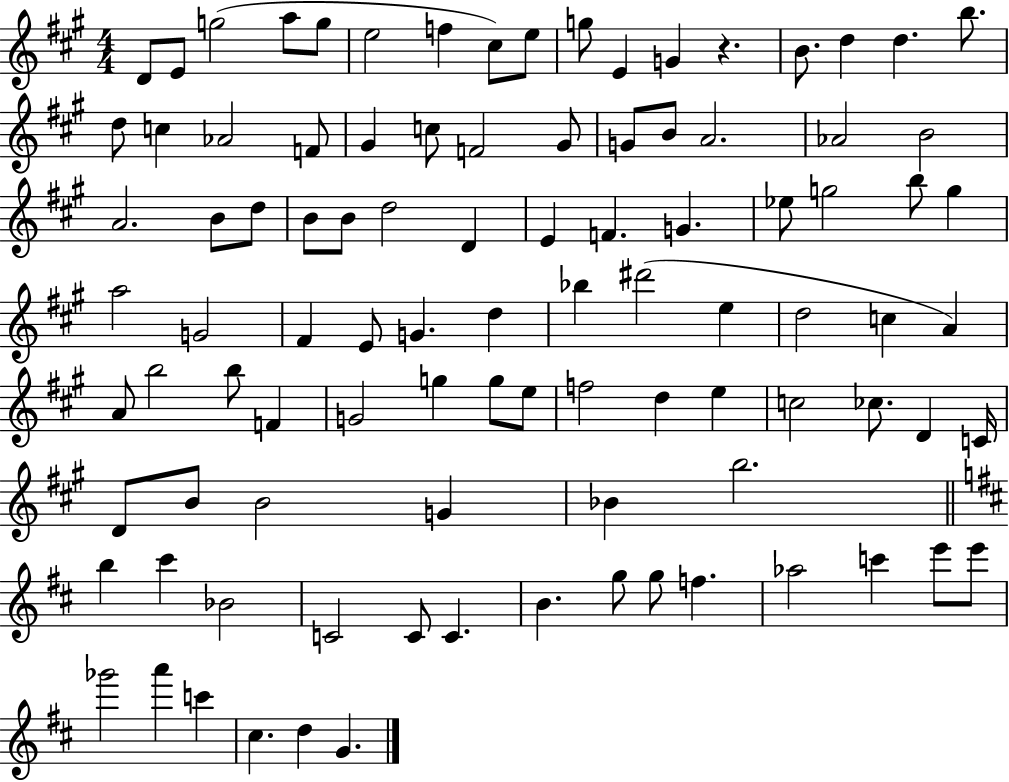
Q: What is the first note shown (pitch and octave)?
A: D4